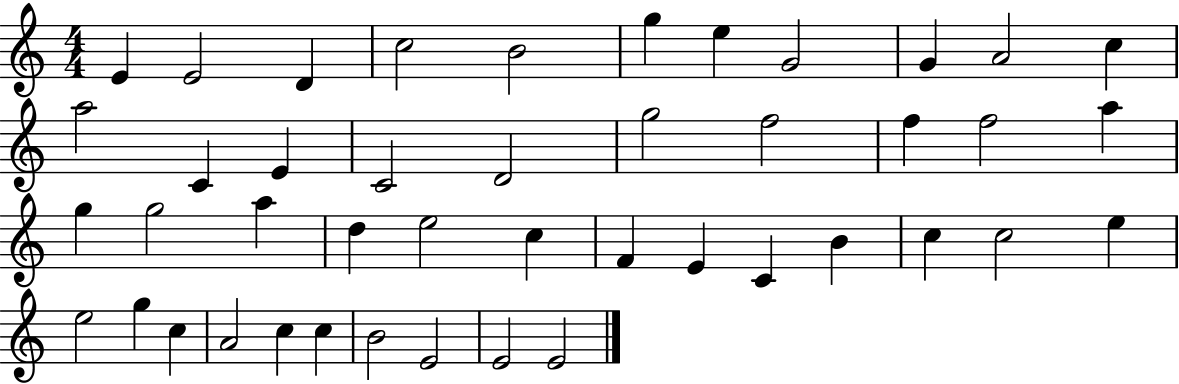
{
  \clef treble
  \numericTimeSignature
  \time 4/4
  \key c \major
  e'4 e'2 d'4 | c''2 b'2 | g''4 e''4 g'2 | g'4 a'2 c''4 | \break a''2 c'4 e'4 | c'2 d'2 | g''2 f''2 | f''4 f''2 a''4 | \break g''4 g''2 a''4 | d''4 e''2 c''4 | f'4 e'4 c'4 b'4 | c''4 c''2 e''4 | \break e''2 g''4 c''4 | a'2 c''4 c''4 | b'2 e'2 | e'2 e'2 | \break \bar "|."
}